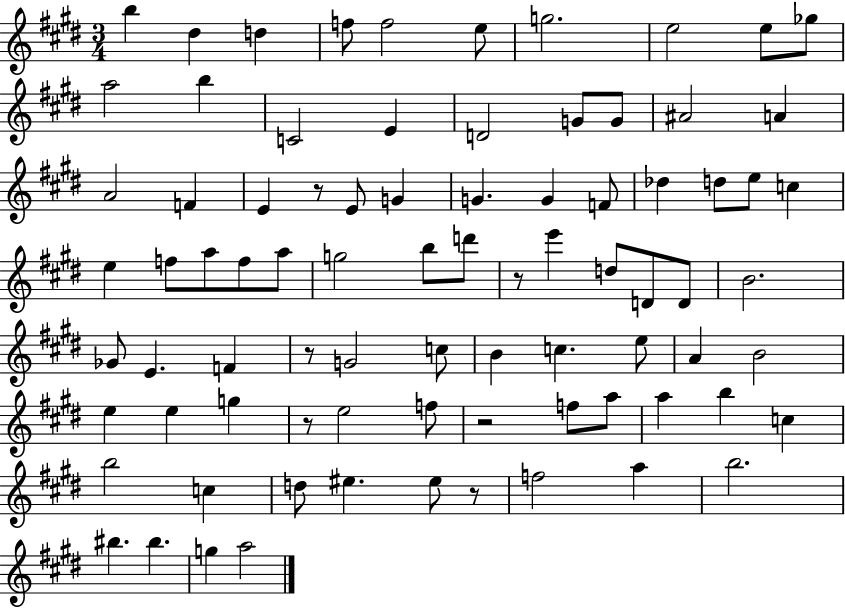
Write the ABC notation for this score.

X:1
T:
M:3/4
L:1/8
K:E
b2 d2 =d2 | =f =f4 e | =g6 | e4 e _g |
a4 b2 | =C4 E2 | =D4 =G =G | ^A4 =A2 |
A4 =F2 | E2 z E =G2 | =G3 =G2 =F | _d2 =d e =c2 |
e2 =f a =f a | =g4 b =d' | z e'2 =d =D =D | B6 |
_G E3 =F2 | z =G4 =c | B2 =c3 e | A2 B4 |
e2 e2 =g2 | z e4 =f | z4 =f a | a2 b2 =c2 |
b4 =c2 | =d ^e3 ^e z | =f4 a2 | b6 |
^b3 ^b3 | =g2 a4 |]